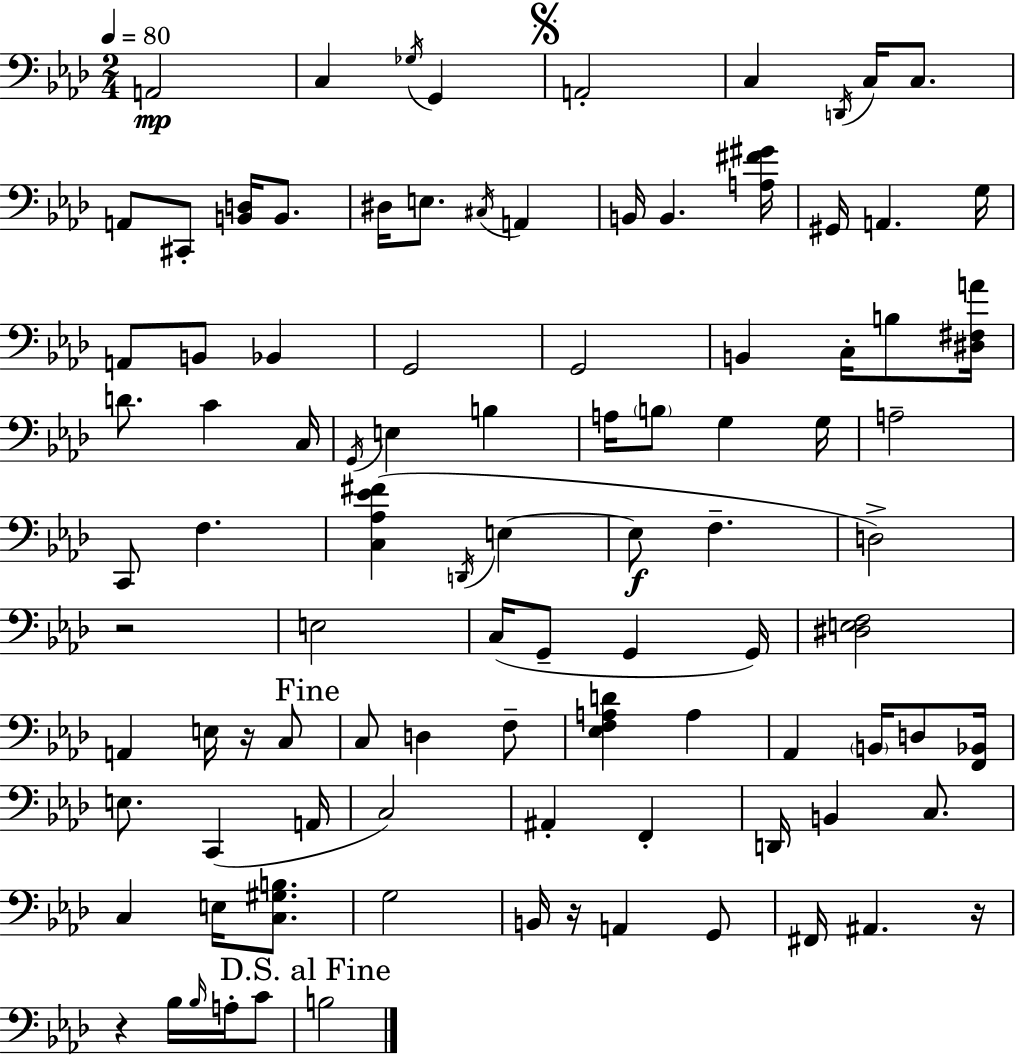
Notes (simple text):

A2/h C3/q {Gb3/s} G2/q A2/h C3/q {D2/s} C3/s C3/e. A2/e C#2/e [B2,D3]/s B2/e. D#3/s E3/e. {C#3/s} A2/q B2/s B2/q. [A3,F#4,G#4]/s G#2/s A2/q. G3/s A2/e B2/e Bb2/q G2/h G2/h B2/q C3/s B3/e [D#3,F#3,A4]/s D4/e. C4/q C3/s {G2/s} E3/q B3/q A3/s B3/e G3/q G3/s A3/h C2/e F3/q. [C3,Ab3,Eb4,F#4]/q {D2/s} E3/q E3/e F3/q. D3/h R/h E3/h C3/s G2/e G2/q G2/s [D#3,E3,F3]/h A2/q E3/s R/s C3/e C3/e D3/q F3/e [Eb3,F3,A3,D4]/q A3/q Ab2/q B2/s D3/e [F2,Bb2]/s E3/e. C2/q A2/s C3/h A#2/q F2/q D2/s B2/q C3/e. C3/q E3/s [C3,G#3,B3]/e. G3/h B2/s R/s A2/q G2/e F#2/s A#2/q. R/s R/q Bb3/s {Bb3/s} A3/s C4/e B3/h